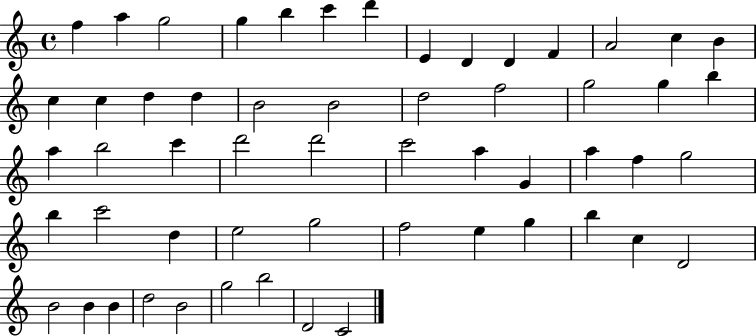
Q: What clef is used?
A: treble